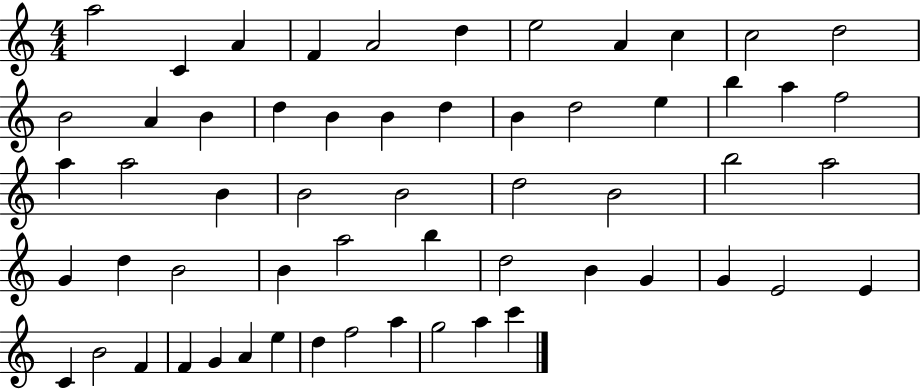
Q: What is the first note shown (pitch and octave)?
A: A5